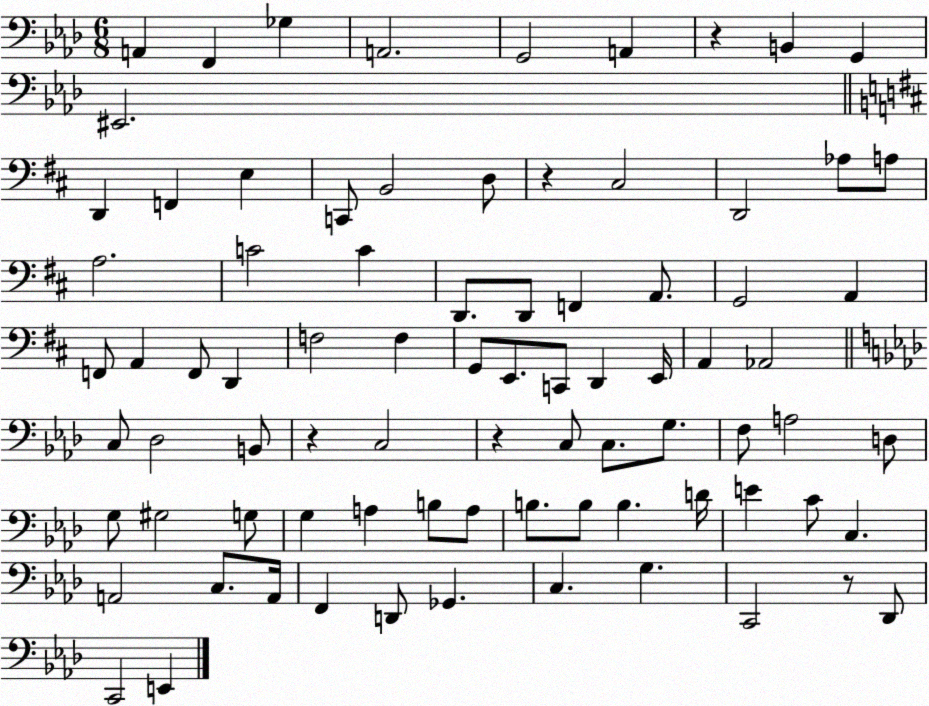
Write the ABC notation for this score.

X:1
T:
M:6/8
L:1/8
K:Ab clef=bass
=A,,2 F,,2 _G,2 | =A,,6 | G,,4 =A,,2 | z2 =B,,2 G,,2 |
^E,,6 ||
K:D clef=bass
D,,2 =F,,2 E,2 | =C,, B,,4 D, | z2 C,4 | D,,4 _A, =A, |
A,6 | =C4 =C2 | D,,3/2 D,, =F,,2 A,,3/2 | G,,4 A,,2 |
=F,, A,,2 =F,, D,,2 | =F,4 =F,2 | G,, E,,3/2 =C,, D,,2 E,,/2 | A,,2 _A,,4 ||
K:Fm clef=bass
C, D,4 =B,, | z2 C,4 | z2 C, C,3/2 G,3/2 | F, =A,4 =D, |
G, ^G,4 =G, | G,2 =A,2 =B, =A, | =B,3/2 =B, =B,3 =D/2 | =E2 C C,3 |
=A,,4 C,3/2 =A,,/2 | F,,2 =D,, _G,,3 | C,3 G,3 | C,,4 z D,, |
C,,4 =E,,2 |]